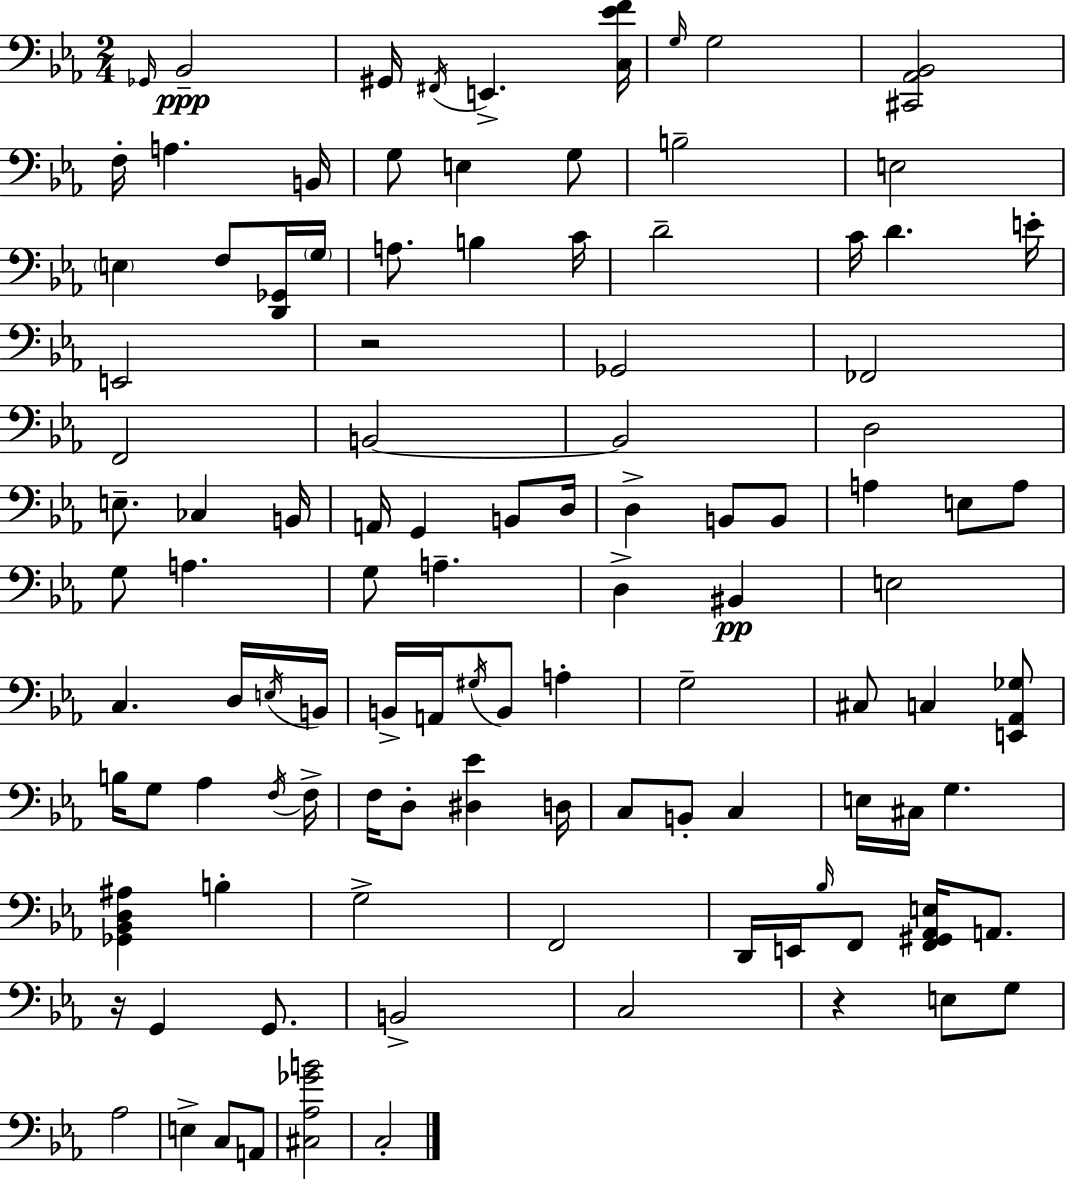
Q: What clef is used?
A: bass